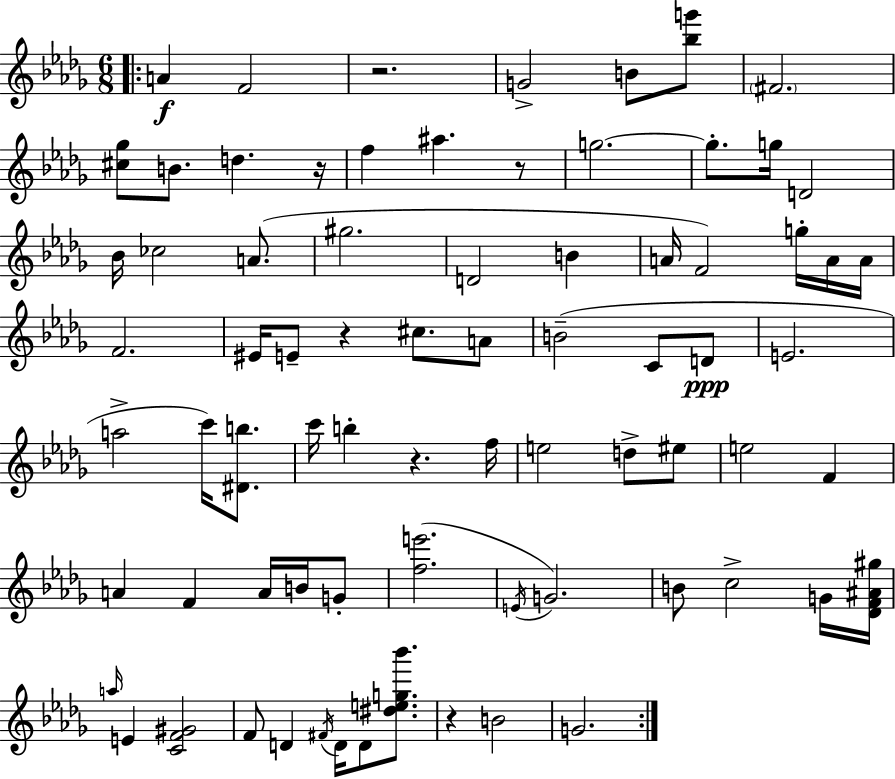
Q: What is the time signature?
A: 6/8